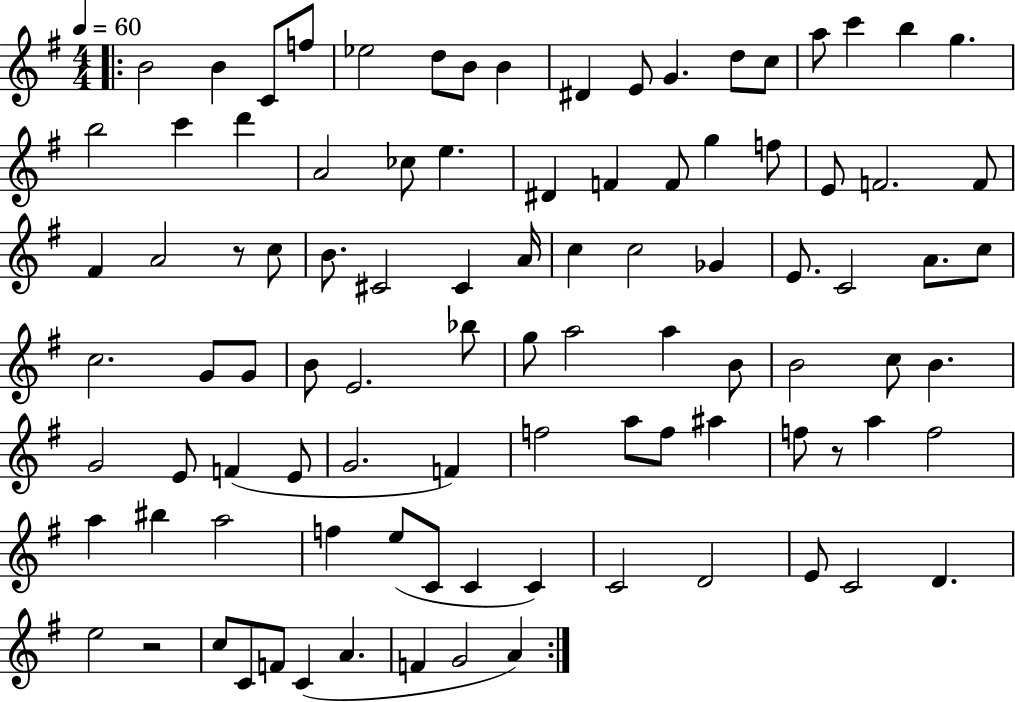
{
  \clef treble
  \numericTimeSignature
  \time 4/4
  \key g \major
  \tempo 4 = 60
  \repeat volta 2 { \bar ".|:" b'2 b'4 c'8 f''8 | ees''2 d''8 b'8 b'4 | dis'4 e'8 g'4. d''8 c''8 | a''8 c'''4 b''4 g''4. | \break b''2 c'''4 d'''4 | a'2 ces''8 e''4. | dis'4 f'4 f'8 g''4 f''8 | e'8 f'2. f'8 | \break fis'4 a'2 r8 c''8 | b'8. cis'2 cis'4 a'16 | c''4 c''2 ges'4 | e'8. c'2 a'8. c''8 | \break c''2. g'8 g'8 | b'8 e'2. bes''8 | g''8 a''2 a''4 b'8 | b'2 c''8 b'4. | \break g'2 e'8 f'4( e'8 | g'2. f'4) | f''2 a''8 f''8 ais''4 | f''8 r8 a''4 f''2 | \break a''4 bis''4 a''2 | f''4 e''8( c'8 c'4 c'4) | c'2 d'2 | e'8 c'2 d'4. | \break e''2 r2 | c''8 c'8 f'8 c'4( a'4. | f'4 g'2 a'4) | }
}